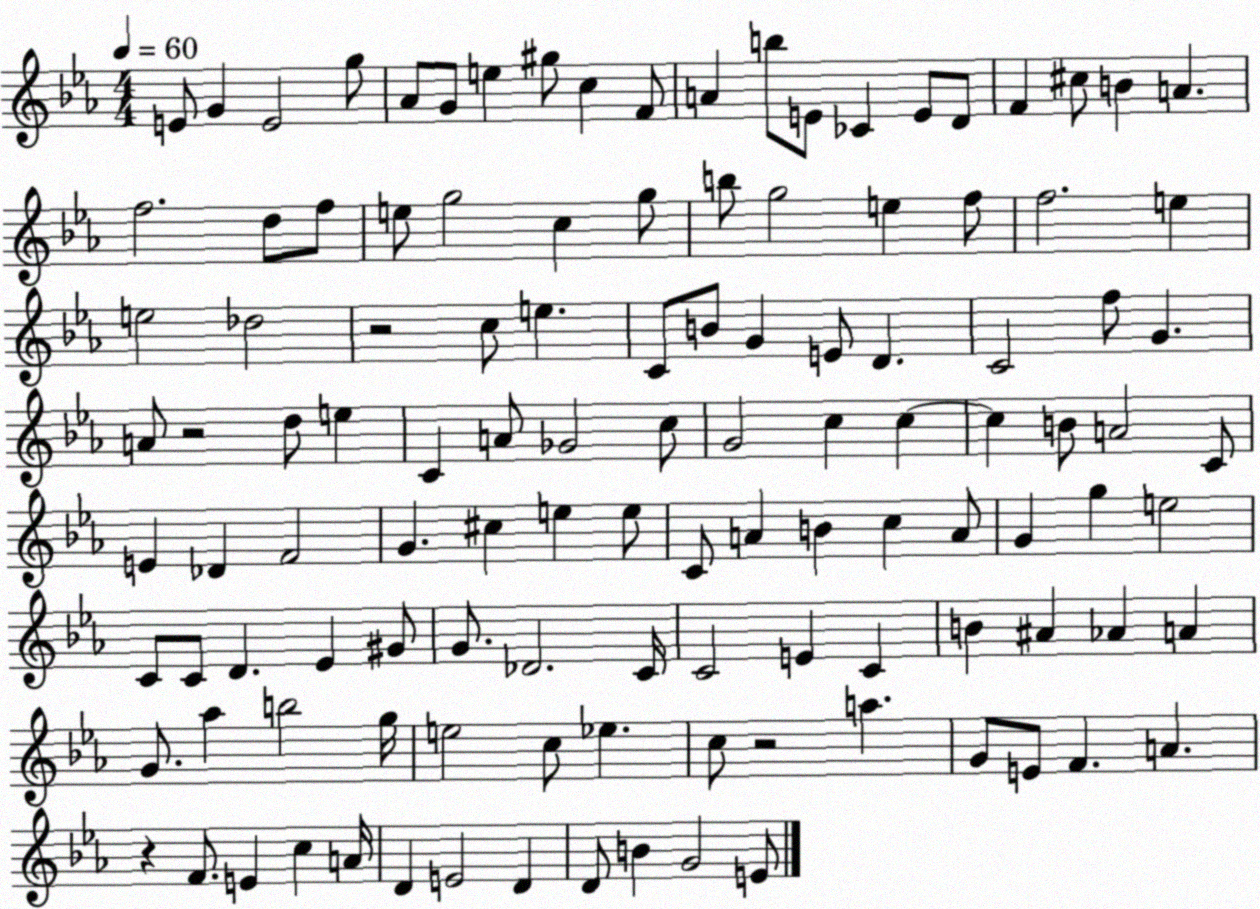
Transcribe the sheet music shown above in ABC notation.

X:1
T:
M:4/4
L:1/8
Q:1/4=60
K:Eb
=E G2 =E4 g | A G =e2 ^g c2 F | =A2 =b =E _C2 =E D | F2 ^c =B2 =A3 |
f6 d f | =e g4 c2 g | =b g4 =e2 f | f6 =e2 |
=e4 _d4 | z4 c =e3 | C =B G2 =E D3 | C4 f G3 |
=A z4 d =e2 | C2 =A _G4 c | G4 c2 c2- | c2 =B =A4 C |
=E2 _D2 F4 | G3 ^c2 =e2 =e | C =A2 =B2 c2 =A | G2 g2 =e4 |
C C D3 E2 ^G | G3/2 _D6 C/2 | C4 =E2 C2 | =B2 ^A2 _A2 =A2 |
G3/2 a2 =b4 g/2 | =e4 c _e3 | c z4 =a3 | G =E F3 =A3 |
z2 F3/2 =E2 c2 =A/2 | D2 =E4 D2 | D =B2 G4 =E |]